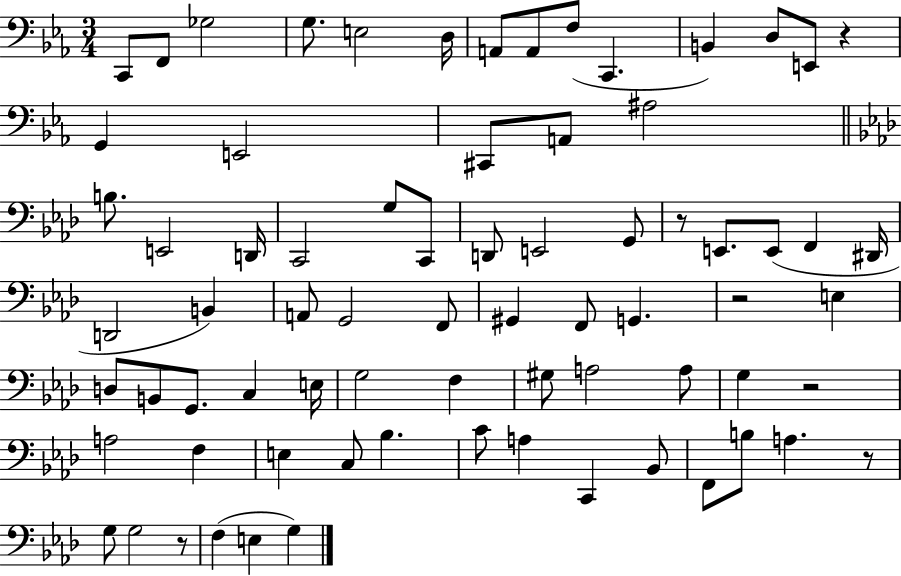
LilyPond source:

{
  \clef bass
  \numericTimeSignature
  \time 3/4
  \key ees \major
  c,8 f,8 ges2 | g8. e2 d16 | a,8 a,8 f8( c,4. | b,4) d8 e,8 r4 | \break g,4 e,2 | cis,8 a,8 ais2 | \bar "||" \break \key f \minor b8. e,2 d,16 | c,2 g8 c,8 | d,8 e,2 g,8 | r8 e,8. e,8( f,4 dis,16 | \break d,2 b,4) | a,8 g,2 f,8 | gis,4 f,8 g,4. | r2 e4 | \break d8 b,8 g,8. c4 e16 | g2 f4 | gis8 a2 a8 | g4 r2 | \break a2 f4 | e4 c8 bes4. | c'8 a4 c,4 bes,8 | f,8 b8 a4. r8 | \break g8 g2 r8 | f4( e4 g4) | \bar "|."
}